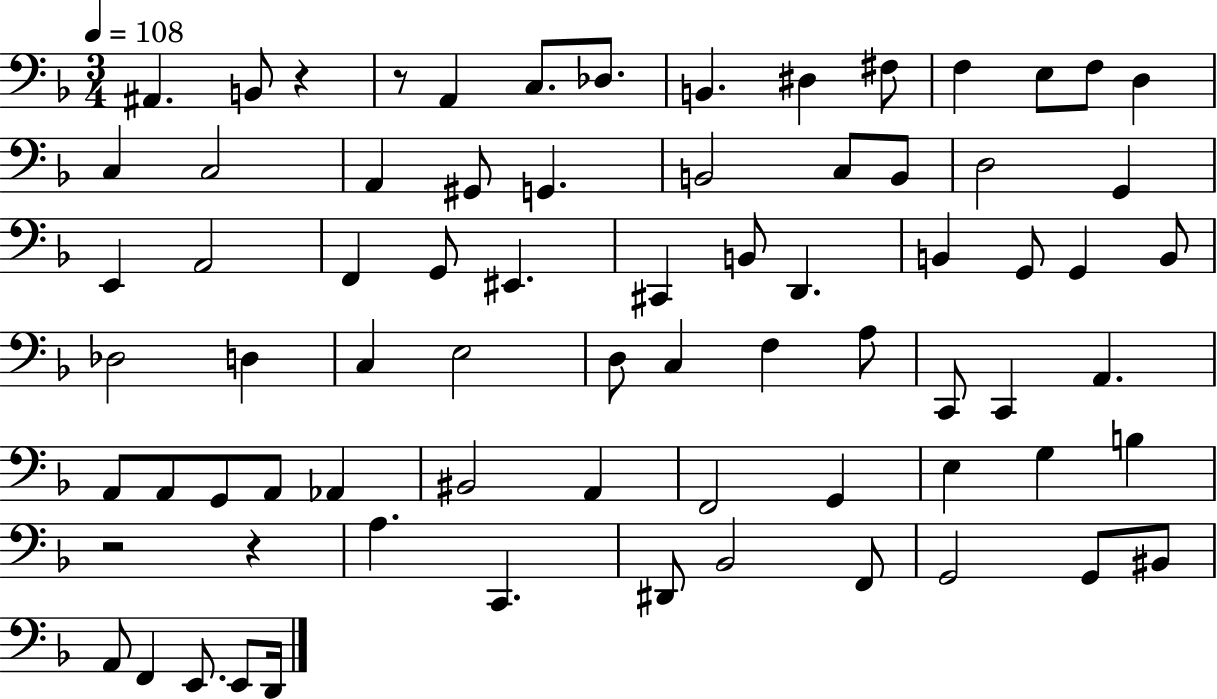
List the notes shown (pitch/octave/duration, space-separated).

A#2/q. B2/e R/q R/e A2/q C3/e. Db3/e. B2/q. D#3/q F#3/e F3/q E3/e F3/e D3/q C3/q C3/h A2/q G#2/e G2/q. B2/h C3/e B2/e D3/h G2/q E2/q A2/h F2/q G2/e E#2/q. C#2/q B2/e D2/q. B2/q G2/e G2/q B2/e Db3/h D3/q C3/q E3/h D3/e C3/q F3/q A3/e C2/e C2/q A2/q. A2/e A2/e G2/e A2/e Ab2/q B#2/h A2/q F2/h G2/q E3/q G3/q B3/q R/h R/q A3/q. C2/q. D#2/e Bb2/h F2/e G2/h G2/e B#2/e A2/e F2/q E2/e. E2/e D2/s